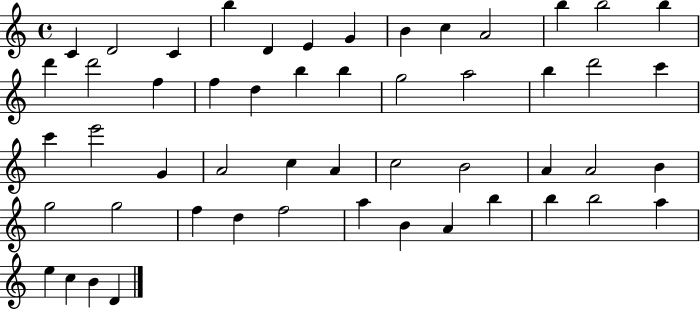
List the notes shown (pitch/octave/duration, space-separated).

C4/q D4/h C4/q B5/q D4/q E4/q G4/q B4/q C5/q A4/h B5/q B5/h B5/q D6/q D6/h F5/q F5/q D5/q B5/q B5/q G5/h A5/h B5/q D6/h C6/q C6/q E6/h G4/q A4/h C5/q A4/q C5/h B4/h A4/q A4/h B4/q G5/h G5/h F5/q D5/q F5/h A5/q B4/q A4/q B5/q B5/q B5/h A5/q E5/q C5/q B4/q D4/q